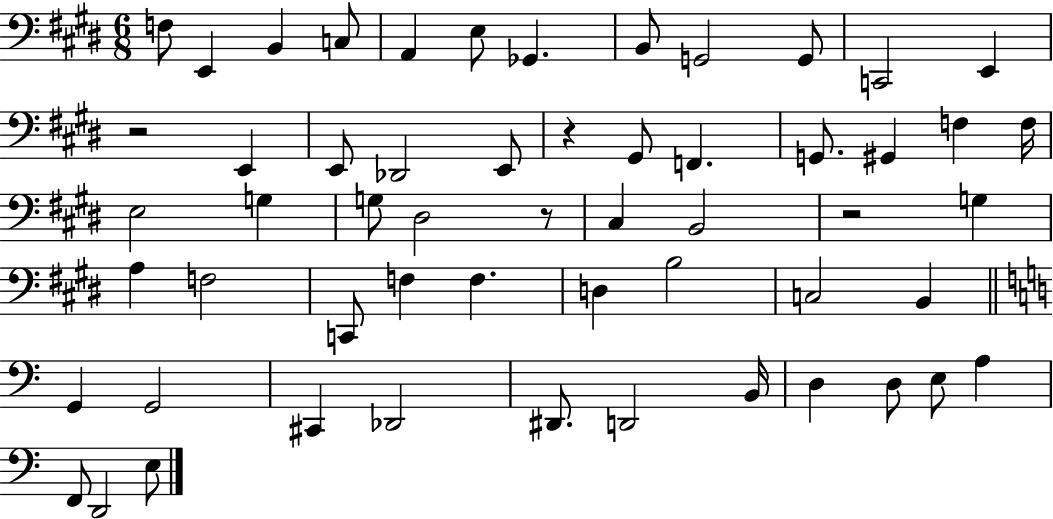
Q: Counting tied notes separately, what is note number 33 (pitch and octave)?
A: F3